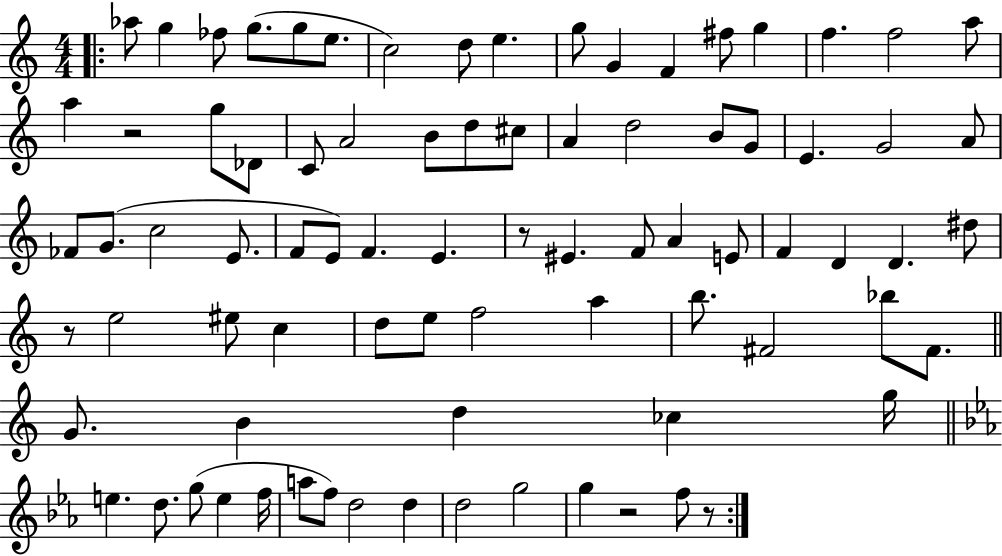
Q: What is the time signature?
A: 4/4